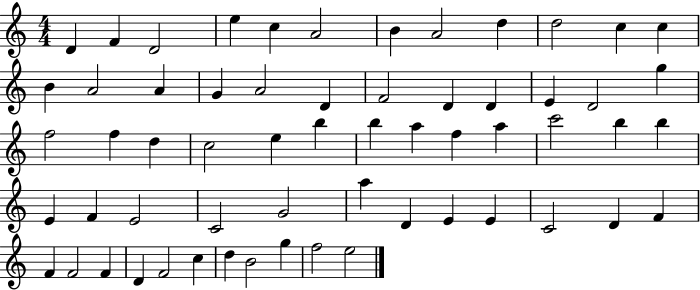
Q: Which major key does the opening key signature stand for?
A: C major